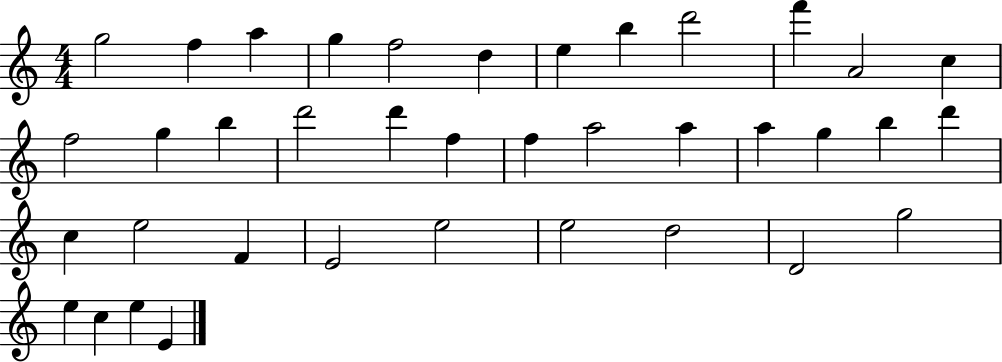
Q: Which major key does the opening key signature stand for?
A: C major